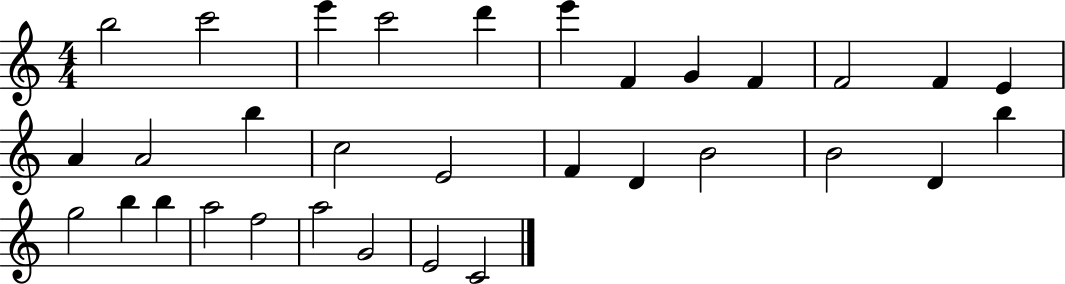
B5/h C6/h E6/q C6/h D6/q E6/q F4/q G4/q F4/q F4/h F4/q E4/q A4/q A4/h B5/q C5/h E4/h F4/q D4/q B4/h B4/h D4/q B5/q G5/h B5/q B5/q A5/h F5/h A5/h G4/h E4/h C4/h